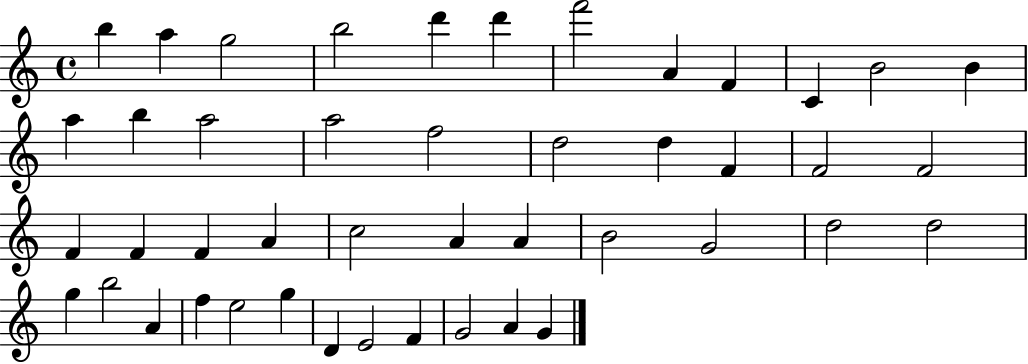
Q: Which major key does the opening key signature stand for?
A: C major